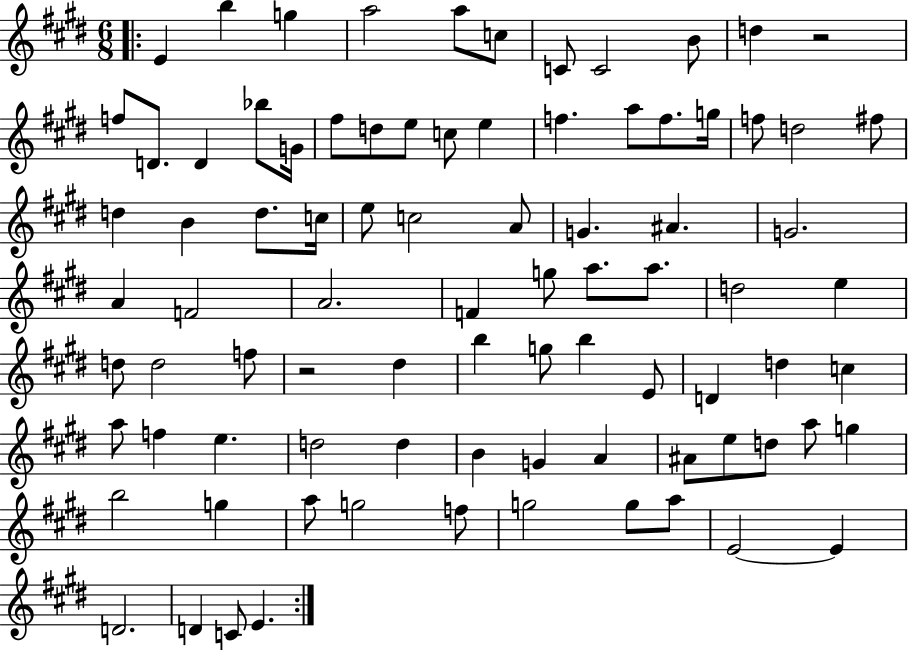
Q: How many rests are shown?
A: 2